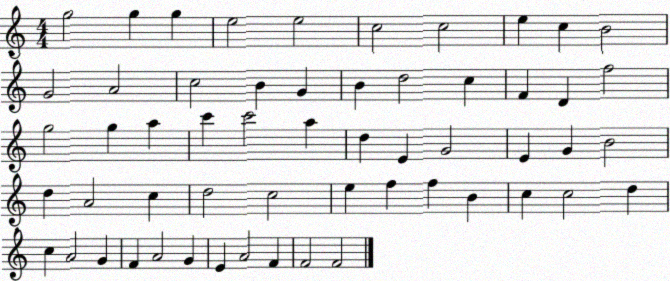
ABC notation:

X:1
T:
M:4/4
L:1/8
K:C
g4 g2 g2 | e4 e4 | c4 c4 | e2 c2 B4 |
G4 A4 | c4 B2 G2 | B2 d4 c2 | F2 D2 f4 |
g4 g2 a2 | c'2 c'4 a2 | d2 E2 G4 | E2 G2 B4 |
d2 A4 c2 | d4 c4 | e2 f2 f2 B2 | c2 c4 d2 |
c2 A4 G2 | F2 A4 G2 | E2 A4 F2 | F4 F4 |]